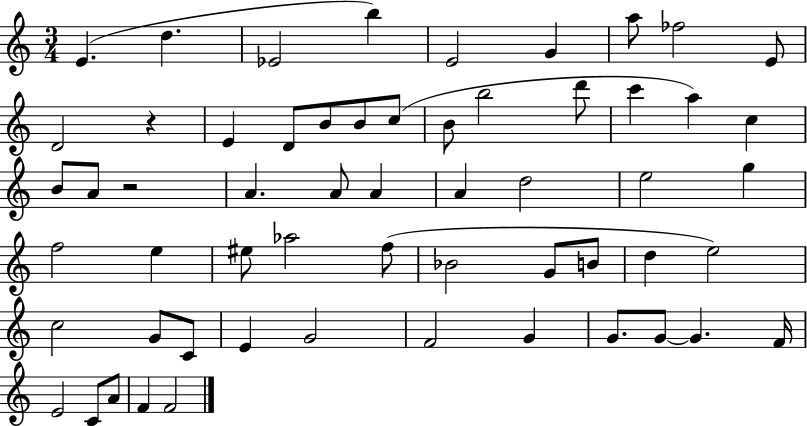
E4/q. D5/q. Eb4/h B5/q E4/h G4/q A5/e Fb5/h E4/e D4/h R/q E4/q D4/e B4/e B4/e C5/e B4/e B5/h D6/e C6/q A5/q C5/q B4/e A4/e R/h A4/q. A4/e A4/q A4/q D5/h E5/h G5/q F5/h E5/q E#5/e Ab5/h F5/e Bb4/h G4/e B4/e D5/q E5/h C5/h G4/e C4/e E4/q G4/h F4/h G4/q G4/e. G4/e G4/q. F4/s E4/h C4/e A4/e F4/q F4/h